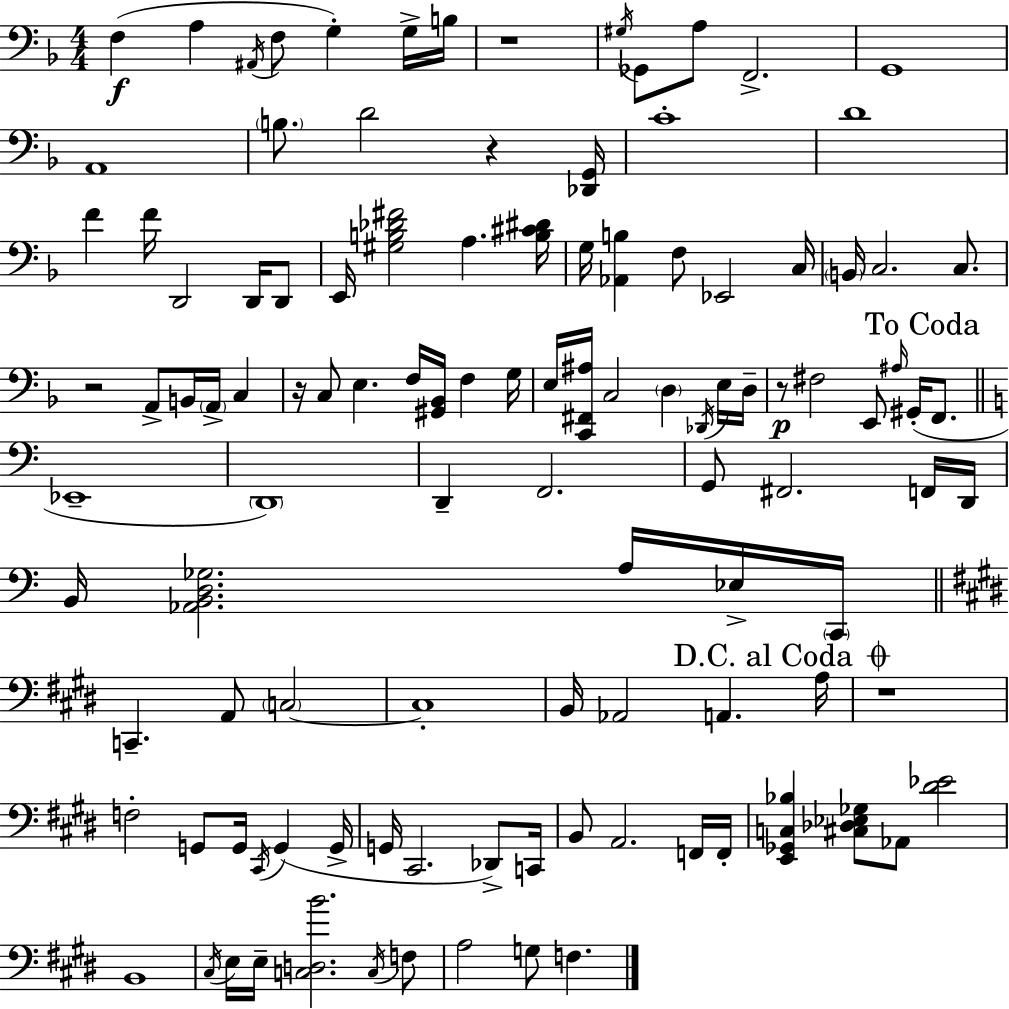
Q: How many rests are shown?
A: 6